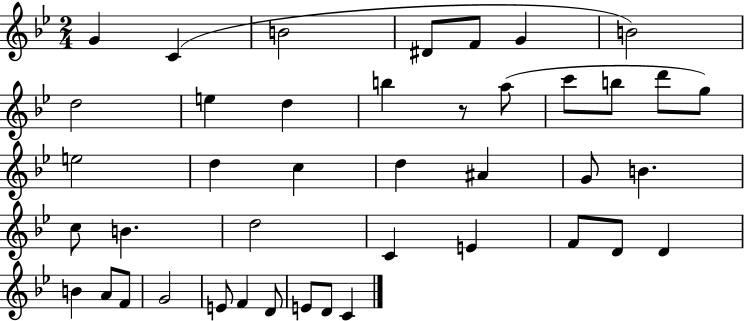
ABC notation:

X:1
T:
M:2/4
L:1/8
K:Bb
G2 (C2 | =B4 | ^D F G2 | =B4) |
d4 | =e2 d2 | =b2 z (a | c' =b d' g) |
=e4 | d2 c2 | d2 ^A2 | G =B3 |
c =B3 | d4 | C2 =E2 | F D D2 |
=B2 A F | G4 | =E F2 D | =E D C2 |]